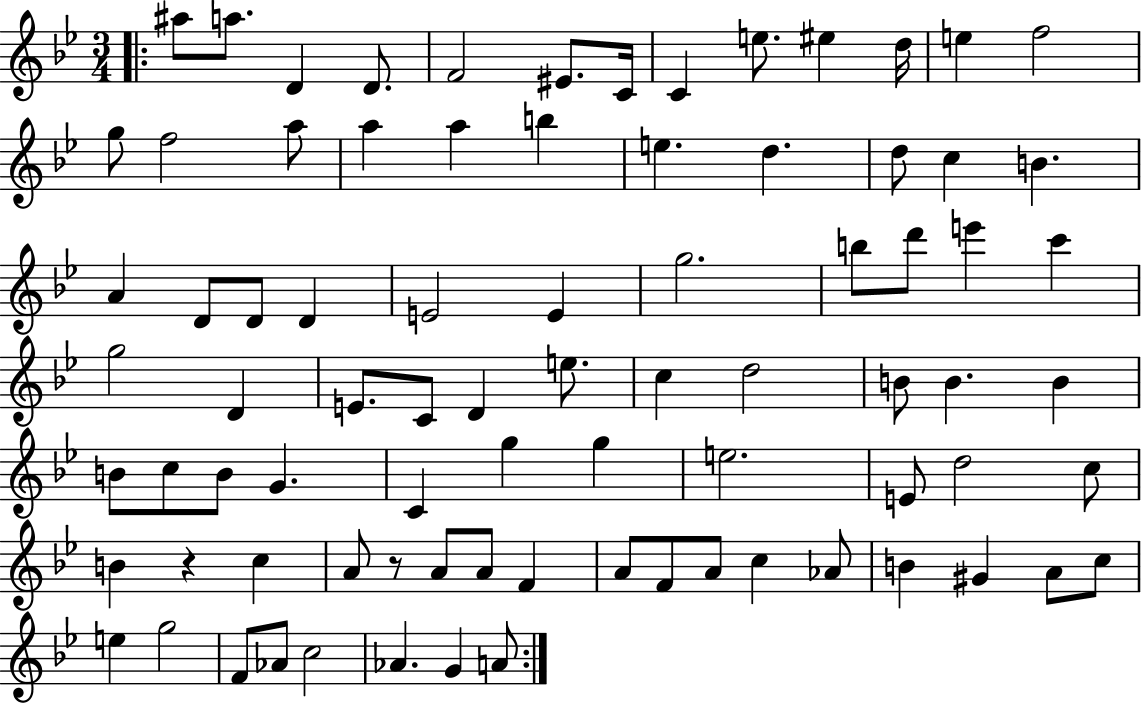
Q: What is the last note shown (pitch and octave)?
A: A4